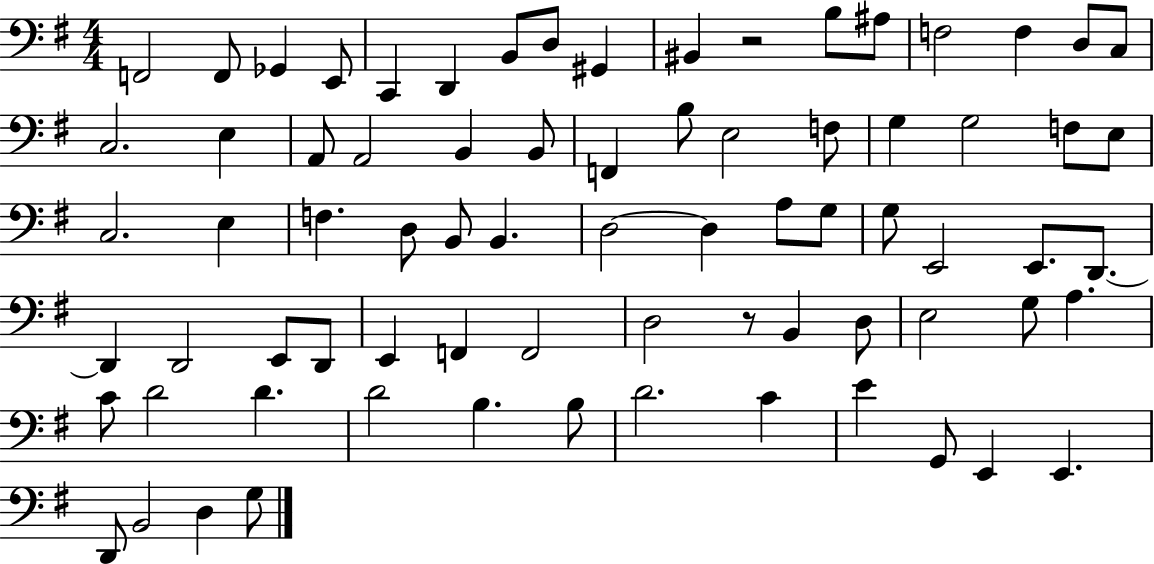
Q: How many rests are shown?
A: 2